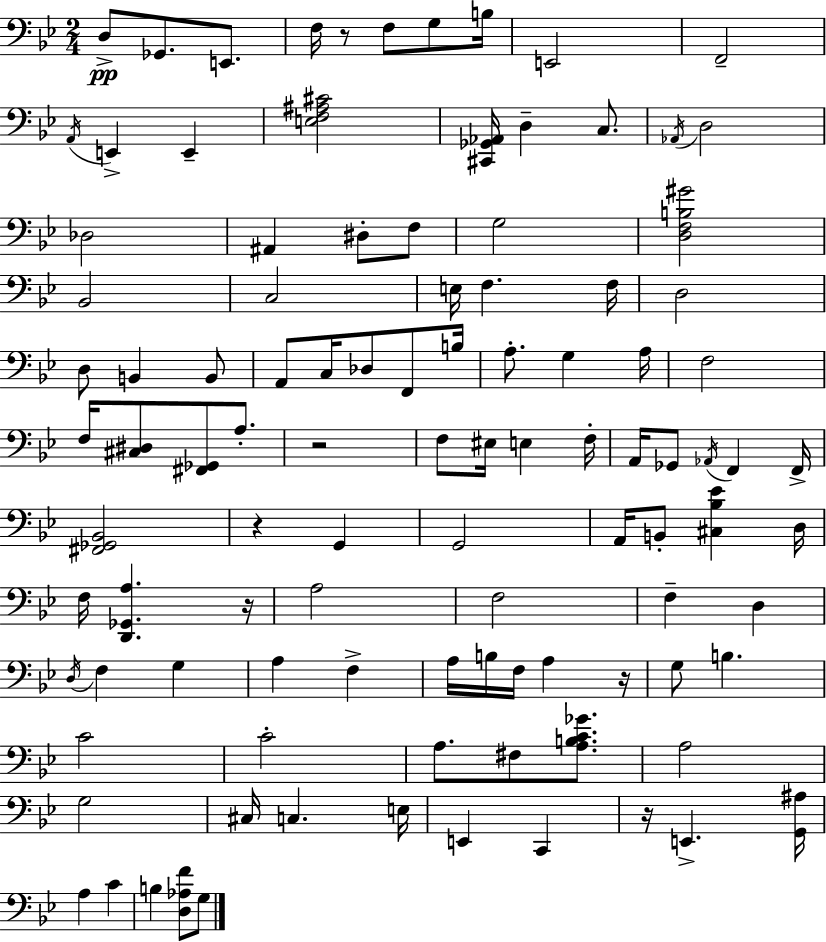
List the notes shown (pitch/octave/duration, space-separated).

D3/e Gb2/e. E2/e. F3/s R/e F3/e G3/e B3/s E2/h F2/h {A2/s} E2/q E2/q [E3,F3,A#3,C#4]/h [C#2,Gb2,Ab2]/s D3/q C3/e. {Ab2/s} D3/h Db3/h A#2/q D#3/e F3/e G3/h [D3,F3,B3,G#4]/h Bb2/h C3/h E3/s F3/q. F3/s D3/h D3/e B2/q B2/e A2/e C3/s Db3/e F2/e B3/s A3/e. G3/q A3/s F3/h F3/s [C#3,D#3]/e [F#2,Gb2]/e A3/e. R/h F3/e E#3/s E3/q F3/s A2/s Gb2/e {Ab2/s} F2/q F2/s [F#2,Gb2,Bb2]/h R/q G2/q G2/h A2/s B2/e [C#3,Bb3,Eb4]/q D3/s F3/s [D2,Gb2,A3]/q. R/s A3/h F3/h F3/q D3/q {D3/s} F3/q G3/q A3/q F3/q A3/s B3/s F3/s A3/q R/s G3/e B3/q. C4/h C4/h A3/e. F#3/e [A3,B3,C4,Gb4]/e. A3/h G3/h C#3/s C3/q. E3/s E2/q C2/q R/s E2/q. [G2,A#3]/s A3/q C4/q B3/q [D3,Ab3,F4]/e G3/e